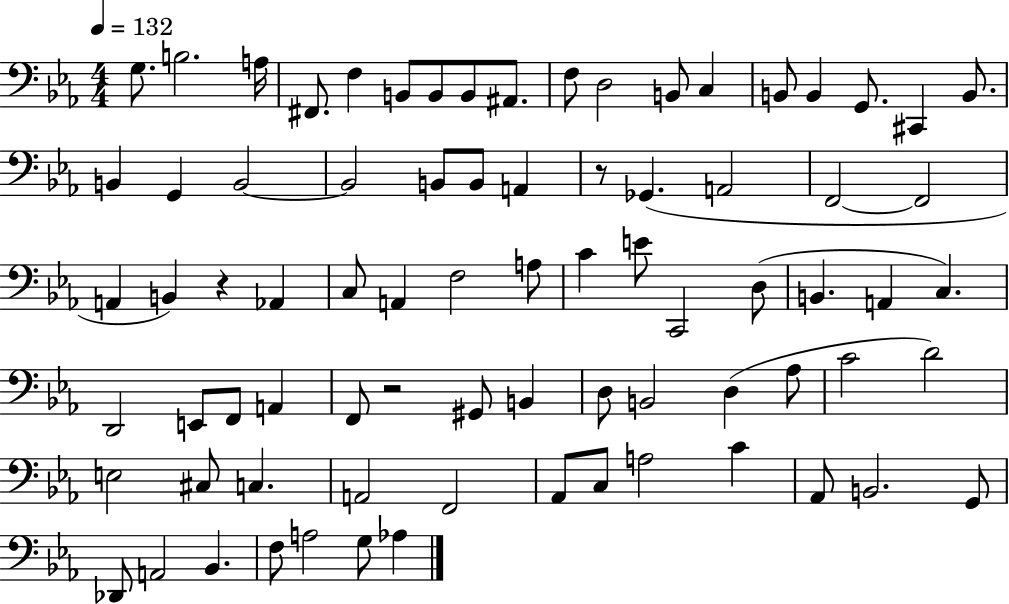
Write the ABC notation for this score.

X:1
T:
M:4/4
L:1/8
Q:1/4=132
K:Eb clef=bass
G,3/2 =B,6 =A,/2 | ^F,,3/2 =F,2 =B,, =B,, =B,, ^A,,3/2 | F, D,4 =B,, C,2 | =B,, =B,,2 G,,3/2 ^C,,2 =B,,3/2 |
=B,,2 G,,2 =B,,4- | =B,,4 =B,, =B,, =A,,2 | z (_G,,3 =A,,4 | F,,4- F,,4 |
=A,,2 =B,,2) z2 _A,,2 | C, =A,,2 F,4 =A, | C2 =E C,,4 (D, | =B,,3 =A,,2 C,3) |
D,,4 =E,, F,, =A,,2 | F,, z4 ^G,, =B,,2 | D, =B,,4 (D,2 A, | C4 D4) |
=E,4 ^C, =C,3 | =A,,4 F,,4 | A,, C, =A,4 C2 | A,, =B,,6 G,, |
_D,, =A,,4 B,,3 | F, =A,4 G, _A,2 |]